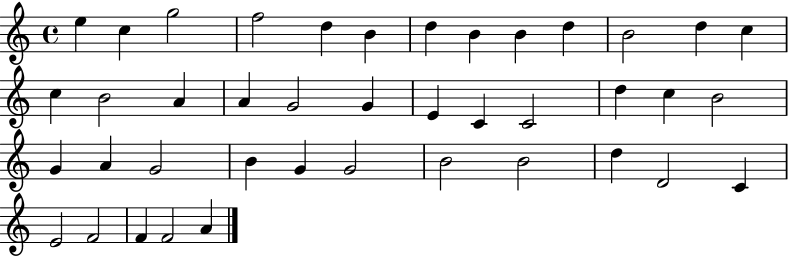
{
  \clef treble
  \time 4/4
  \defaultTimeSignature
  \key c \major
  e''4 c''4 g''2 | f''2 d''4 b'4 | d''4 b'4 b'4 d''4 | b'2 d''4 c''4 | \break c''4 b'2 a'4 | a'4 g'2 g'4 | e'4 c'4 c'2 | d''4 c''4 b'2 | \break g'4 a'4 g'2 | b'4 g'4 g'2 | b'2 b'2 | d''4 d'2 c'4 | \break e'2 f'2 | f'4 f'2 a'4 | \bar "|."
}